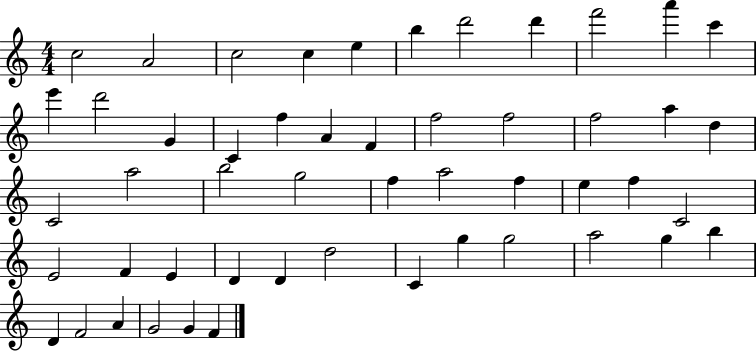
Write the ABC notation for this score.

X:1
T:
M:4/4
L:1/8
K:C
c4 A4 | c4 c2 e2 | b2 d'4 d'2 | f'4 a'2 c'2 |
e'2 d'4 G2 | C2 f2 A2 F2 | f4 f4 | f4 a2 d2 |
C4 a4 | b4 g4 | f2 a4 f2 | e2 f2 C4 |
E4 F2 E2 | D2 D2 d4 | C2 g2 g4 | a4 g2 b2 |
D2 F4 A2 | G4 G2 F2 |]